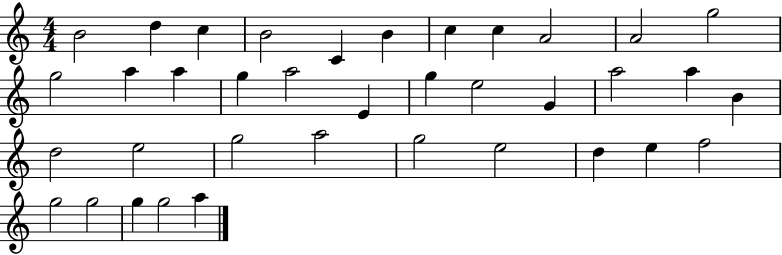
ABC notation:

X:1
T:
M:4/4
L:1/8
K:C
B4 d2 c2 | B4 C2 B2 | c2 c2 A4 | A4 g4 |
g4 a2 a2 | g2 a4 E2 | g2 e4 G2 | a4 a2 B2 |
d4 e4 | g4 a4 | g4 e4 | d2 e2 f4 |
g4 g4 | g2 g4 a2 |]